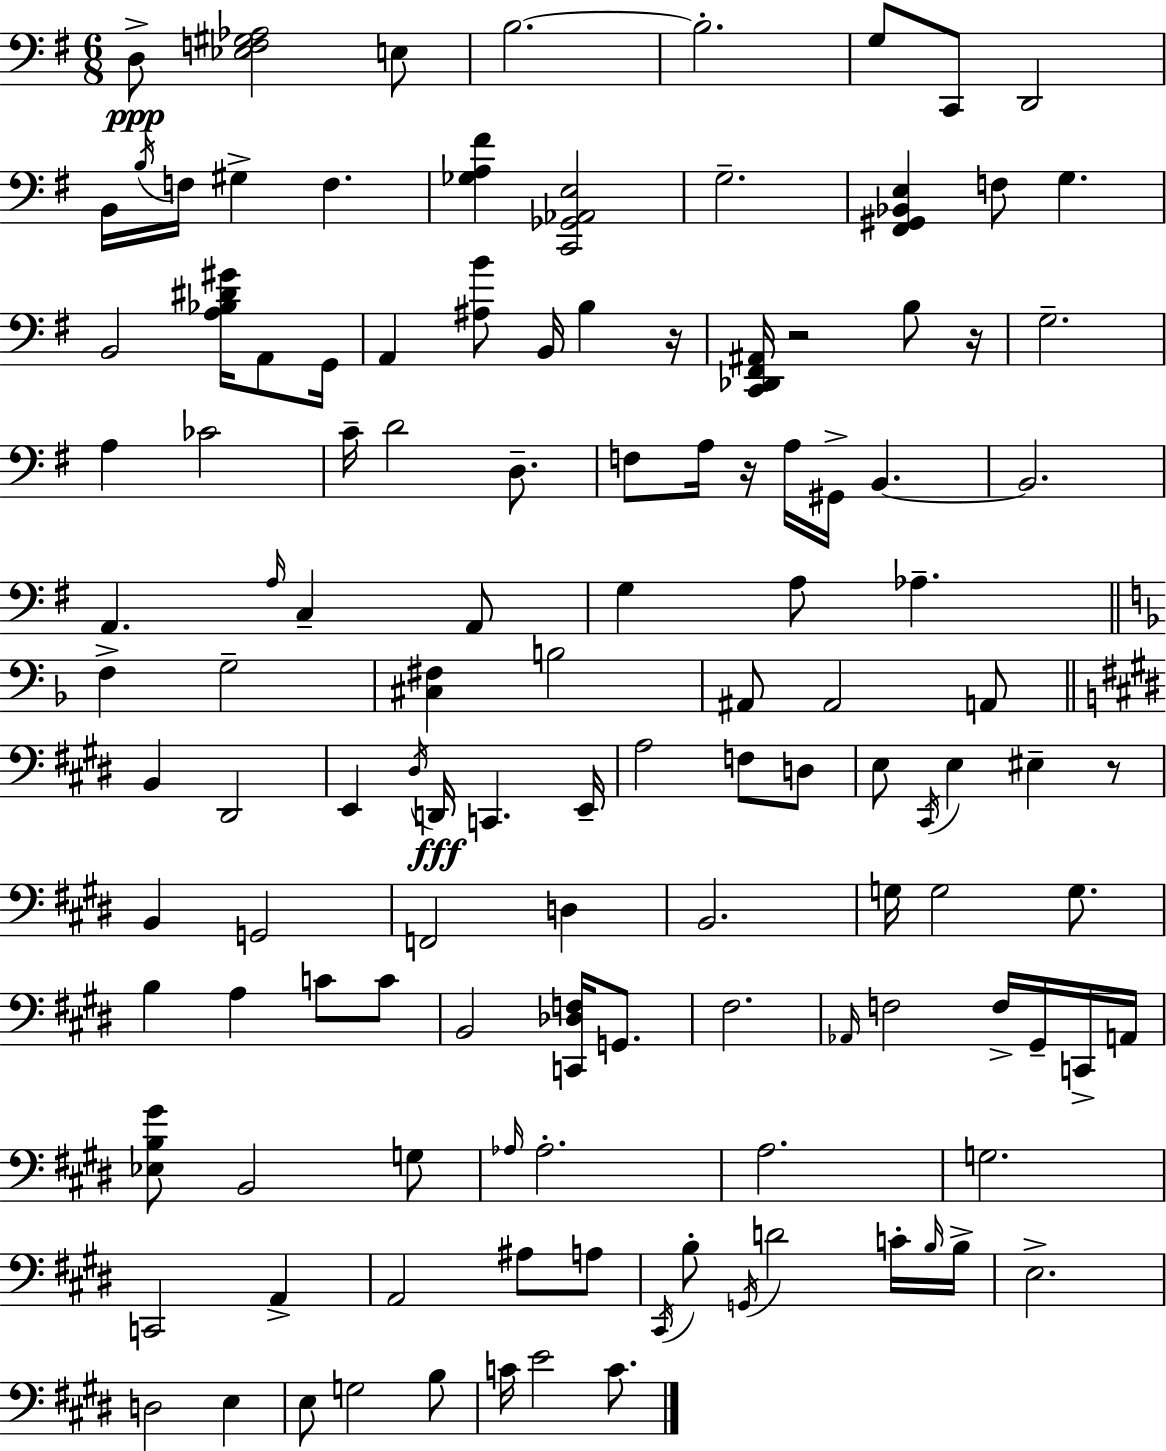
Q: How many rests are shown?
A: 5